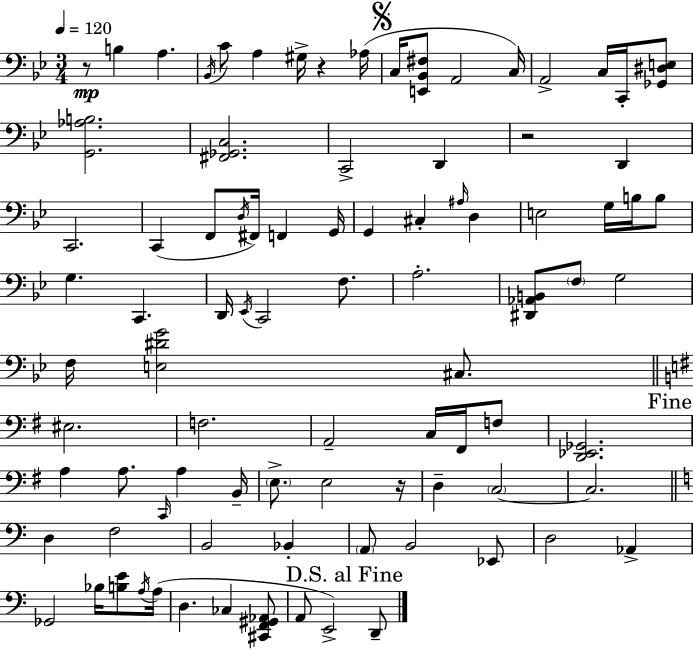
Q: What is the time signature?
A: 3/4